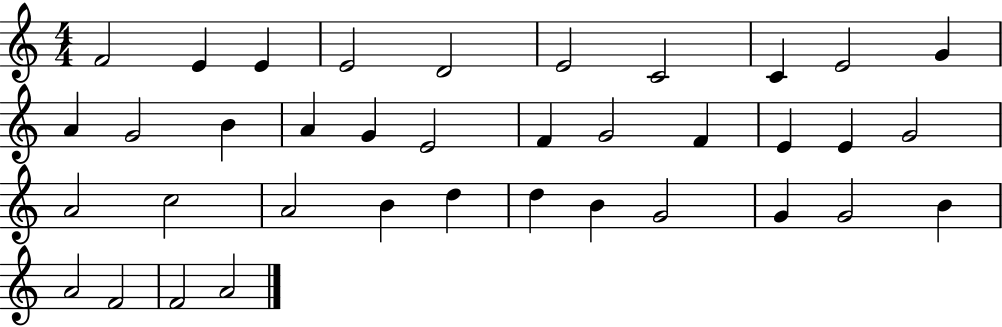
F4/h E4/q E4/q E4/h D4/h E4/h C4/h C4/q E4/h G4/q A4/q G4/h B4/q A4/q G4/q E4/h F4/q G4/h F4/q E4/q E4/q G4/h A4/h C5/h A4/h B4/q D5/q D5/q B4/q G4/h G4/q G4/h B4/q A4/h F4/h F4/h A4/h